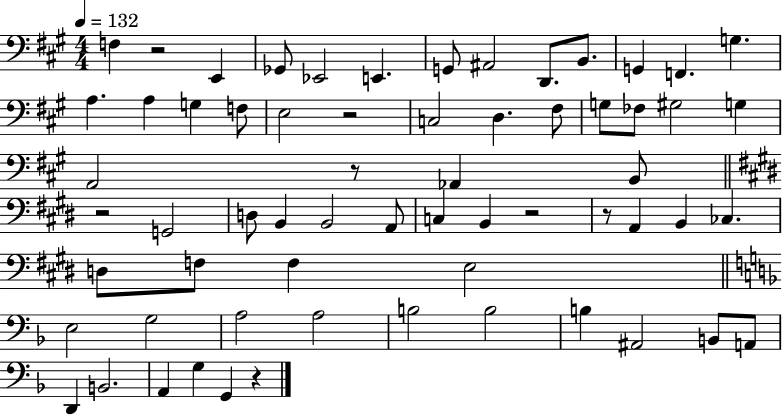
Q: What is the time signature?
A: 4/4